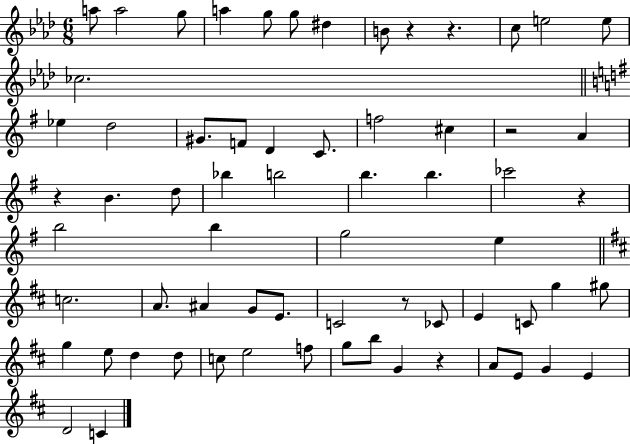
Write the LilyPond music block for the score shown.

{
  \clef treble
  \numericTimeSignature
  \time 6/8
  \key aes \major
  a''8 a''2 g''8 | a''4 g''8 g''8 dis''4 | b'8 r4 r4. | c''8 e''2 e''8 | \break ces''2. | \bar "||" \break \key g \major ees''4 d''2 | gis'8. f'8 d'4 c'8. | f''2 cis''4 | r2 a'4 | \break r4 b'4. d''8 | bes''4 b''2 | b''4. b''4. | ces'''2 r4 | \break b''2 b''4 | g''2 e''4 | \bar "||" \break \key d \major c''2. | a'8. ais'4 g'8 e'8. | c'2 r8 ces'8 | e'4 c'8 g''4 gis''8 | \break g''4 e''8 d''4 d''8 | c''8 e''2 f''8 | g''8 b''8 g'4 r4 | a'8 e'8 g'4 e'4 | \break d'2 c'4 | \bar "|."
}